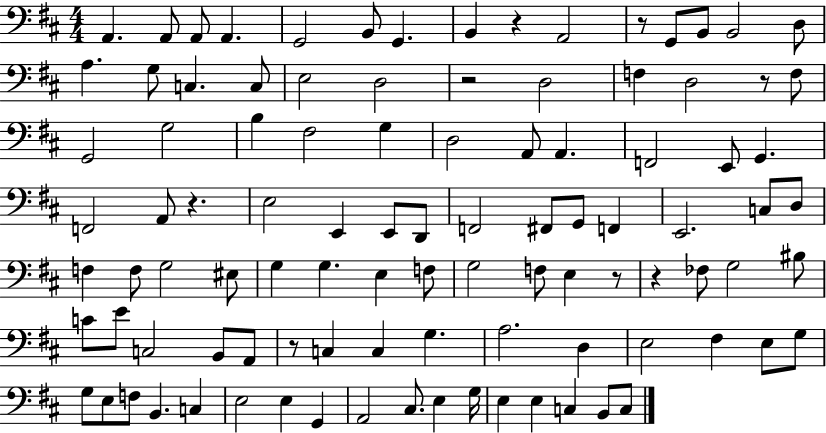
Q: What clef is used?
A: bass